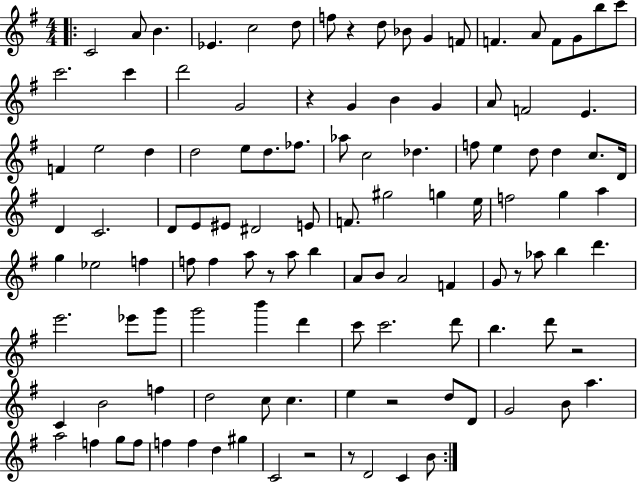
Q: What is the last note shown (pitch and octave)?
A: B4